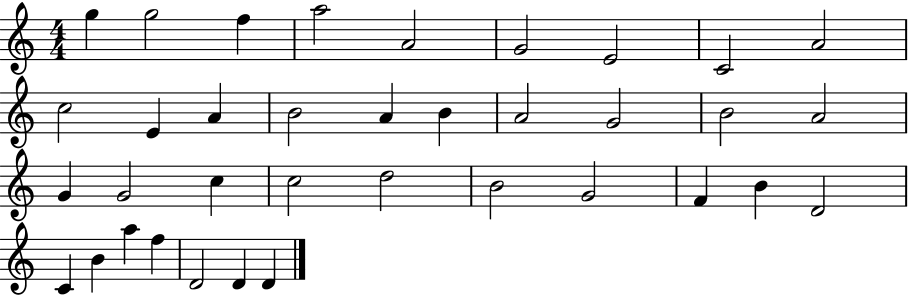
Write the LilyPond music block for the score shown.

{
  \clef treble
  \numericTimeSignature
  \time 4/4
  \key c \major
  g''4 g''2 f''4 | a''2 a'2 | g'2 e'2 | c'2 a'2 | \break c''2 e'4 a'4 | b'2 a'4 b'4 | a'2 g'2 | b'2 a'2 | \break g'4 g'2 c''4 | c''2 d''2 | b'2 g'2 | f'4 b'4 d'2 | \break c'4 b'4 a''4 f''4 | d'2 d'4 d'4 | \bar "|."
}